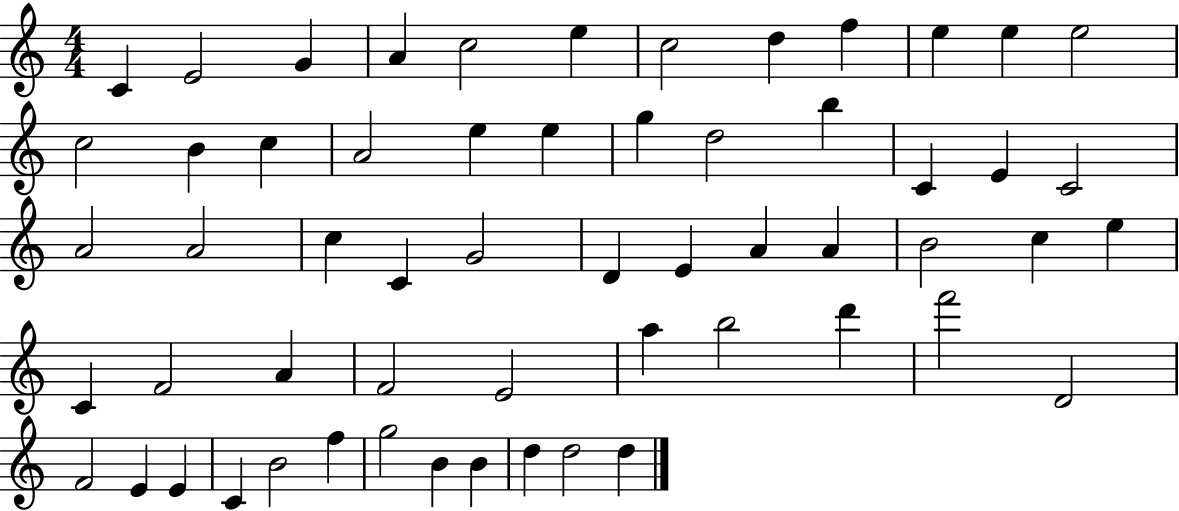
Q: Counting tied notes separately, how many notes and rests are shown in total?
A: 58